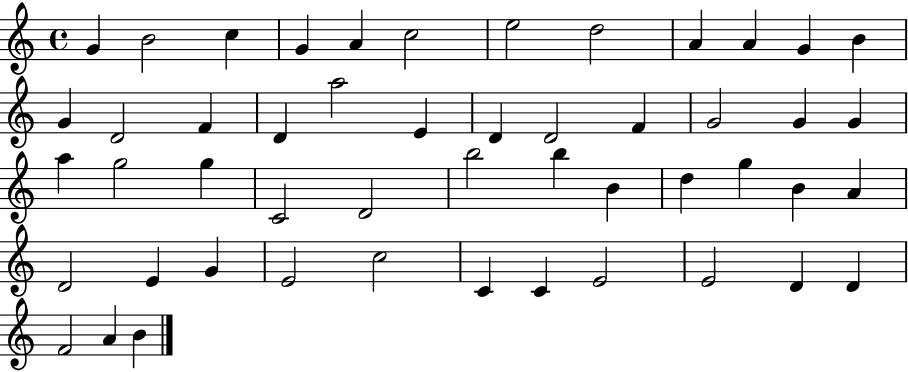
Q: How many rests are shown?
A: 0